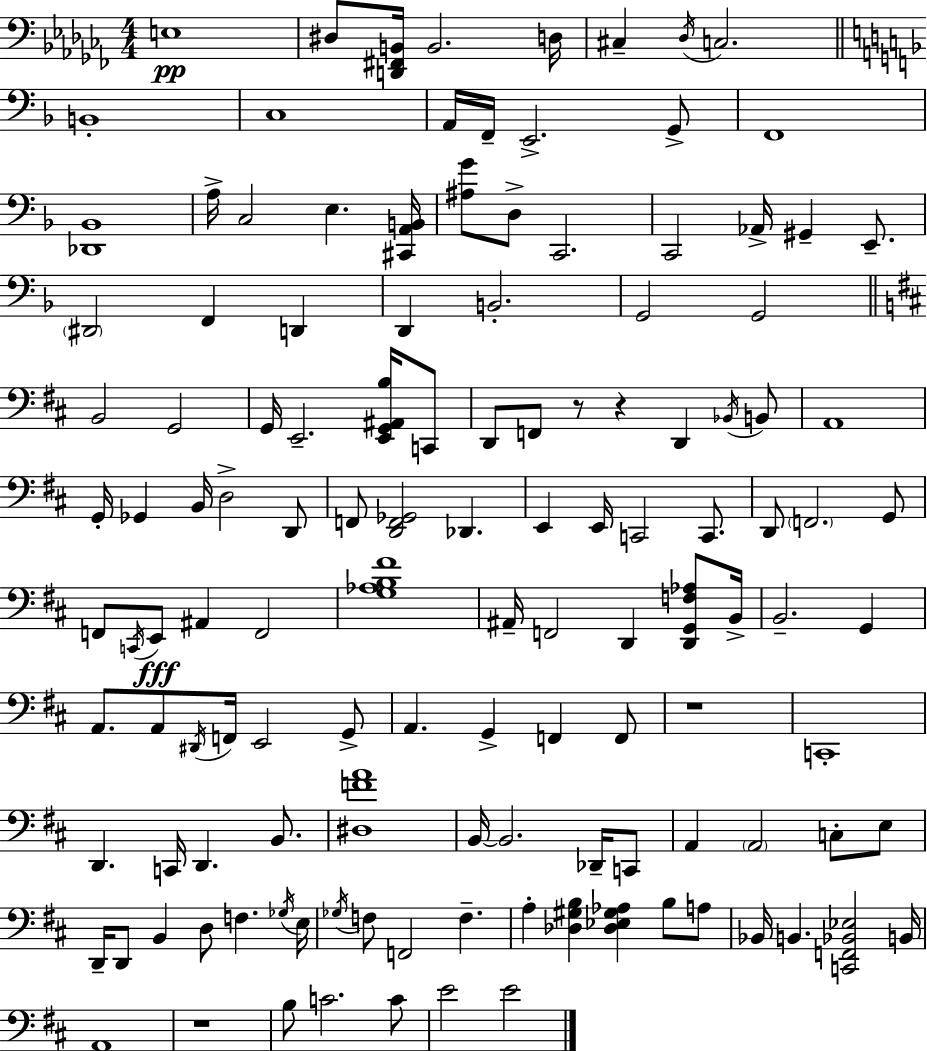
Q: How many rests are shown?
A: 4